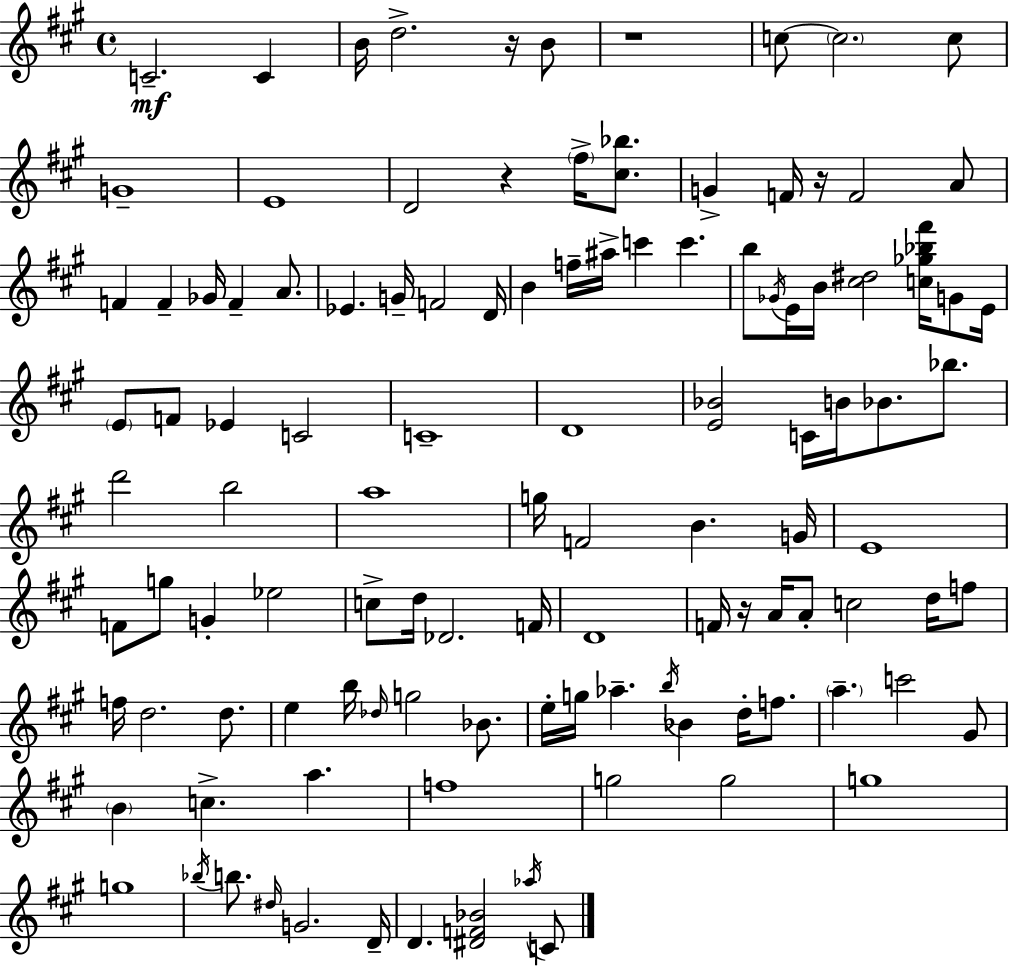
{
  \clef treble
  \time 4/4
  \defaultTimeSignature
  \key a \major
  c'2.--\mf c'4 | b'16 d''2.-> r16 b'8 | r1 | c''8~ \parenthesize c''2. c''8 | \break g'1-- | e'1 | d'2 r4 \parenthesize fis''16-> <cis'' bes''>8. | g'4-> f'16 r16 f'2 a'8 | \break f'4 f'4-- ges'16 f'4-- a'8. | ees'4. g'16-- f'2 d'16 | b'4 f''16-- ais''16-> c'''4 c'''4. | b''8 \acciaccatura { ges'16 } e'16 b'16 <cis'' dis''>2 <c'' ges'' bes'' fis'''>16 g'8 e'16 | \break \parenthesize e'8 f'8 ees'4 c'2 | c'1-- | d'1 | <e' bes'>2 c'16 b'16 bes'8. bes''8. | \break d'''2 b''2 | a''1 | g''16 f'2 b'4. g'16 | e'1 | \break f'8 g''8 g'4-. ees''2 | c''8-> d''16 des'2. f'16 | d'1 | f'16 r16 a'16 a'8-. c''2 d''16 f''8 | \break f''16 d''2. d''8. | e''4 b''16 \grace { des''16 } g''2 bes'8. | e''16-. g''16 aes''4.-- \acciaccatura { b''16 } bes'4 d''16-. f''8. | \parenthesize a''4.-- c'''2 gis'8 | \break \parenthesize b'4 c''4.-> a''4. | f''1 | g''2 g''2 | g''1 | \break g''1 | \acciaccatura { bes''16 } b''8. \grace { dis''16 } g'2. d'16-- | d'4. <dis' f' bes'>2 \acciaccatura { aes''16 } c'8 | \bar "|."
}